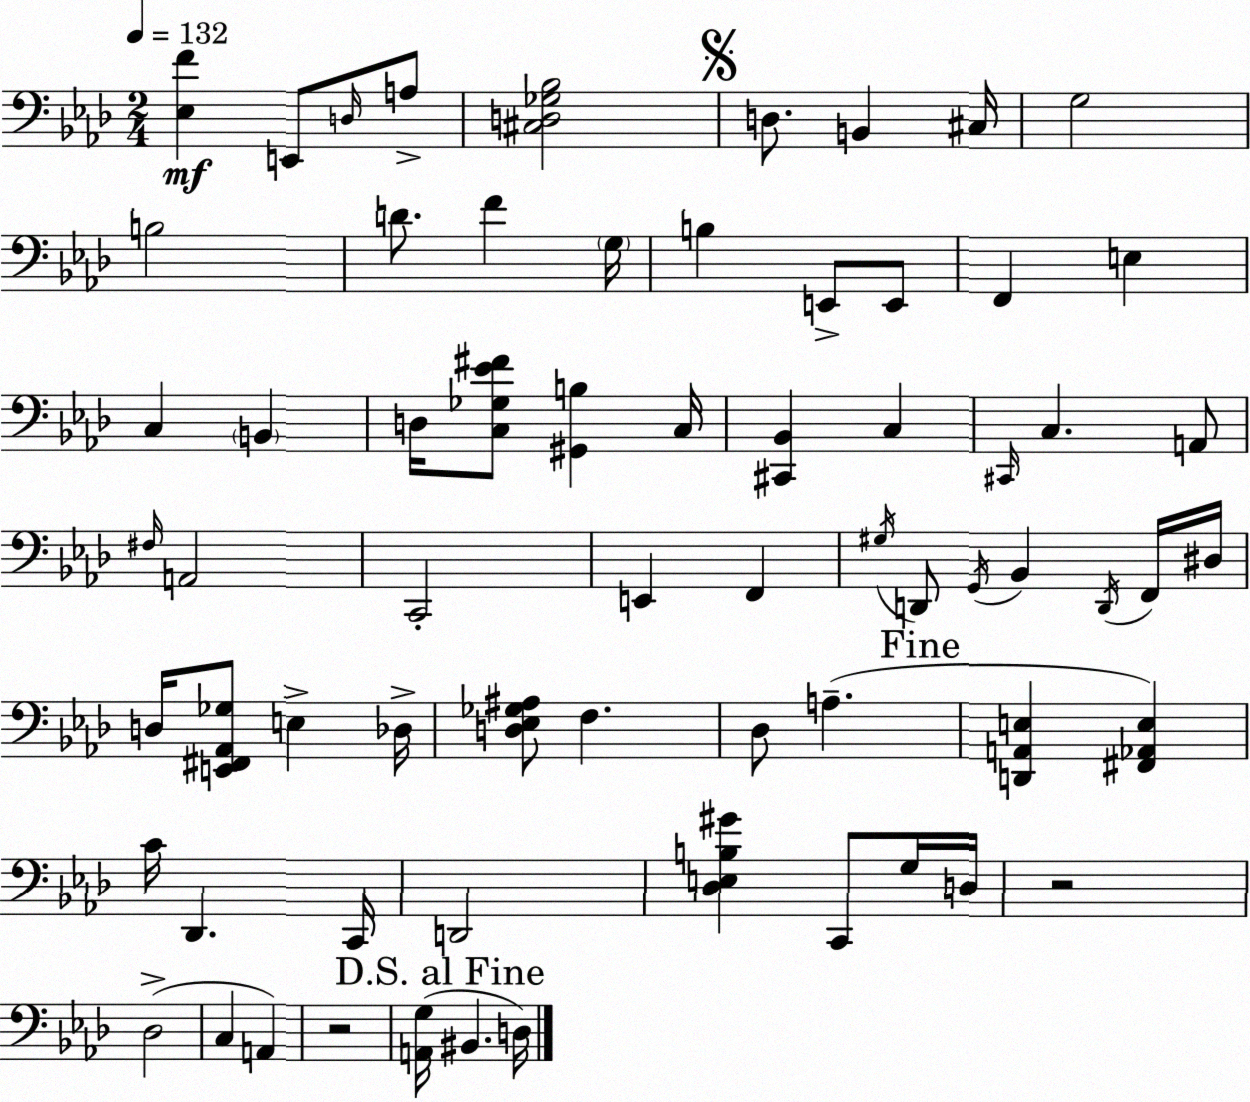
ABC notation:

X:1
T:
M:2/4
L:1/8
Q:1/4=132
K:Fm clef=bass
!mf![E,F]2 =E,, {=D,/2} !accent!=A, | [^C,=D,_G,B,]4 !segno!| =D,3/2 =B,,2 ^C,/2 | G,4 |
=B,4 | =D3/2 F2 G,/2 | =B,2 !accent!=E,, =E,, | F,,2 =E,2 |
C,2 =B,,2 | =D,/2 [C,_G,E^F] [^G,,=B,]2 C,/2 | [^C,,B,,]2 =C,2 | {^C,,/2} =C,3 =A,, |
{^F,/2} =A,,4 | .C,,4 | =E,,2 F,,2 | {/^G,/2} =D,, {/=G,,/2} B,,2 {/=D,,/2} F,,/2 ^D,/2 |
=D,/2 [=E,,^F,,A,,_G,] !accent!=E,2 !accent!_D,/2 | [=D,E,_G,^A,] F,3 | D, (!tenuto!=A,3 "^Fine"| [=D,,=A,,=E,]2 [^F,,_A,,=E,]2) |
C/2 D,,3 C,,/2 | =D,,4 | [D,=E,=B,^G]2 C,, =G,/2 =D,/2 | z4 |
(!accent!D,4 | C,2 =A,,2) | z4 | ([=A,,G,]/2 ^B,,3 =D,/2) "^D.S. al Fine"|]